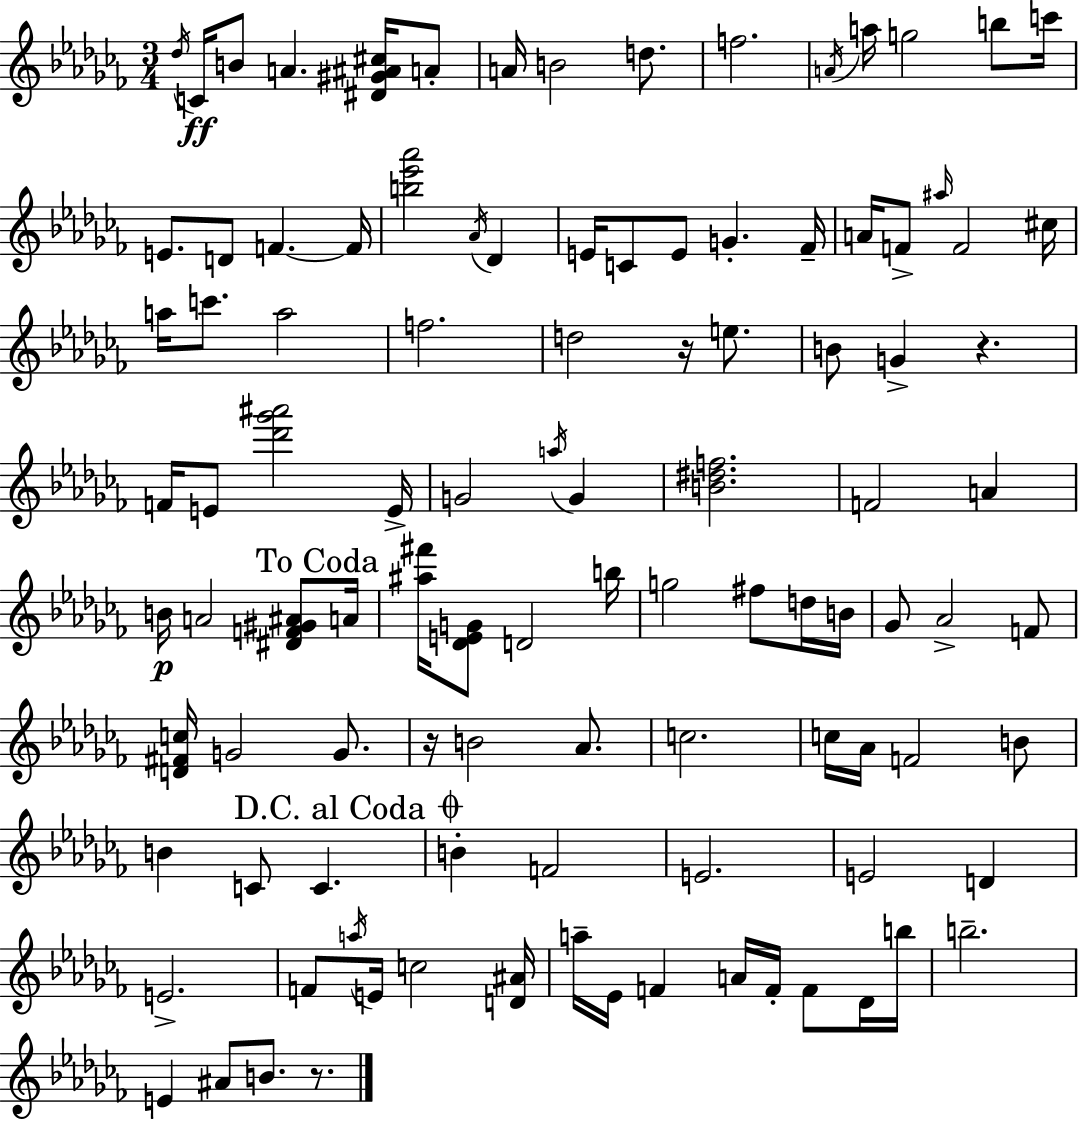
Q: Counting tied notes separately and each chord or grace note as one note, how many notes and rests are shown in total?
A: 105